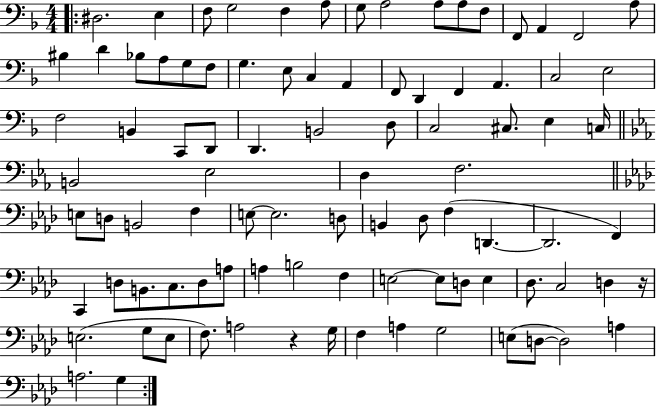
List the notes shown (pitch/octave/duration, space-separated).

D#3/h. E3/q F3/e G3/h F3/q A3/e G3/e A3/h A3/e A3/e F3/e F2/e A2/q F2/h A3/e B#3/q D4/q Bb3/e A3/e G3/e F3/e G3/q. E3/e C3/q A2/q F2/e D2/q F2/q A2/q. C3/h E3/h F3/h B2/q C2/e D2/e D2/q. B2/h D3/e C3/h C#3/e. E3/q C3/s B2/h Eb3/h D3/q F3/h. E3/e D3/e B2/h F3/q E3/e E3/h. D3/e B2/q Db3/e F3/q D2/q. D2/h. F2/q C2/q D3/e B2/e. C3/e. D3/e A3/e A3/q B3/h F3/q E3/h E3/e D3/e E3/q Db3/e. C3/h D3/q R/s E3/h. G3/e E3/e F3/e. A3/h R/q G3/s F3/q A3/q G3/h E3/e D3/e D3/h A3/q A3/h. G3/q